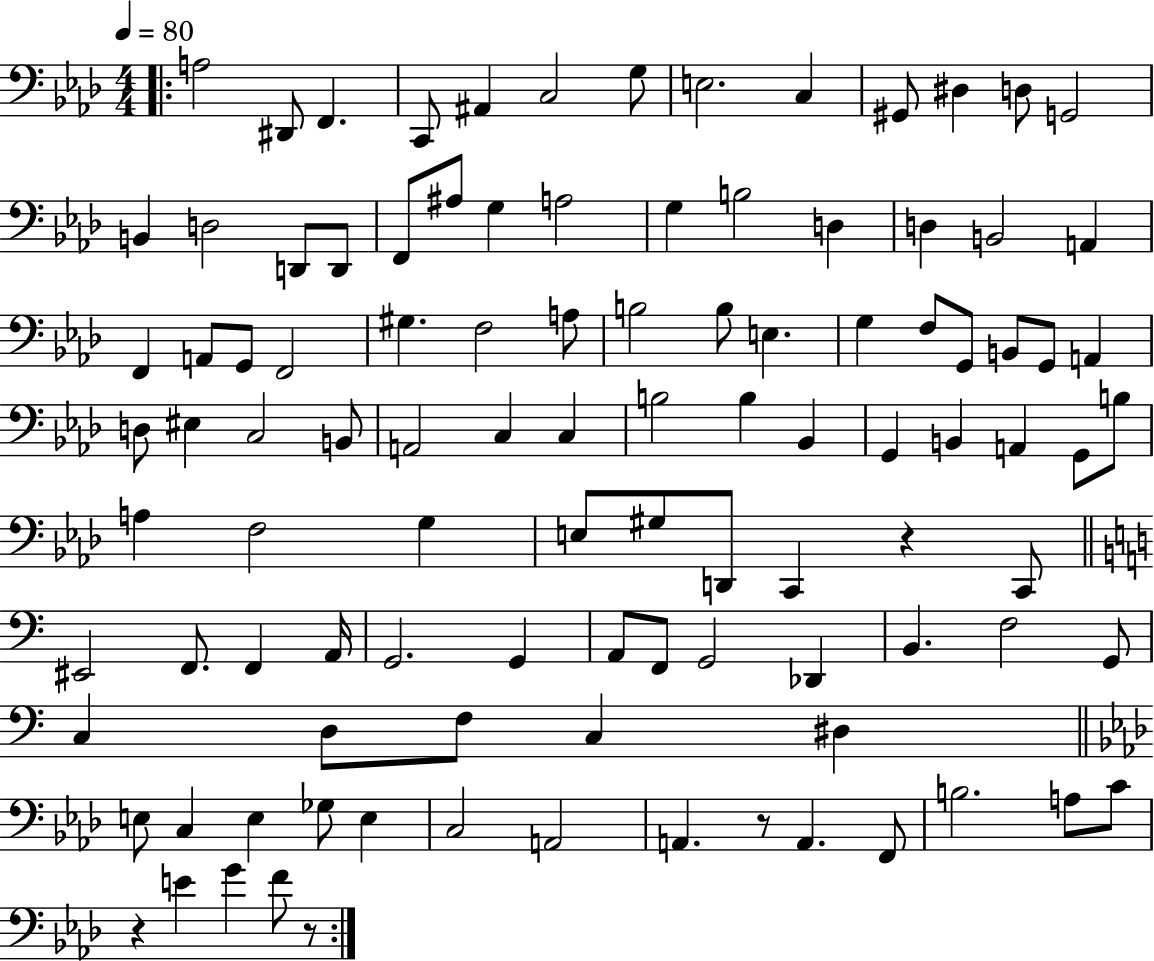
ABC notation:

X:1
T:
M:4/4
L:1/8
Q:1/4=80
K:Ab clef=bass
|: =A,4 ^D,, F,,3 | C,, ^A,,2 C,4 G, | =E,6 C,2 | ^G,, ^D,2 =D, =G,,4 |
=B,,2 =D,4 =D,, =D,, | F,, ^A, G,2 =A,4 | G,2 =B,4 =D,2 | =D,2 =B,,4 =A,,2 |
F,,2 =A,, G,, F,,4 | ^G,3 F,4 =A, | =B,4 =B, =E,3 | G,2 F, G,, =B,, G,, =A,,2 |
=D, ^E,2 C,4 =B,, | =A,,4 C,2 C,2 | =B,4 =B,2 _B,,2 | G,,2 =B,,2 =A,,2 G,, =B, |
=A,2 F,4 G,2 | =E, ^G, =D,, C,,2 z2 C,, ||
K:C clef=bass
^E,,4 F,,3/2 F,,2 A,,/2 | G,,6 G,,2 | A,, F,, G,,4 _D,,2 | B,,3 F,4 G,, |
C,2 D, F, C,2 ^D,2 ||
K:Fm clef=bass
=E, C,2 =E,2 _G, =E,2 | C,4 =A,,4 | =A,,3 z =A,,3 F,, | =B,6 =A, C |
z2 =E2 G2 F z :|